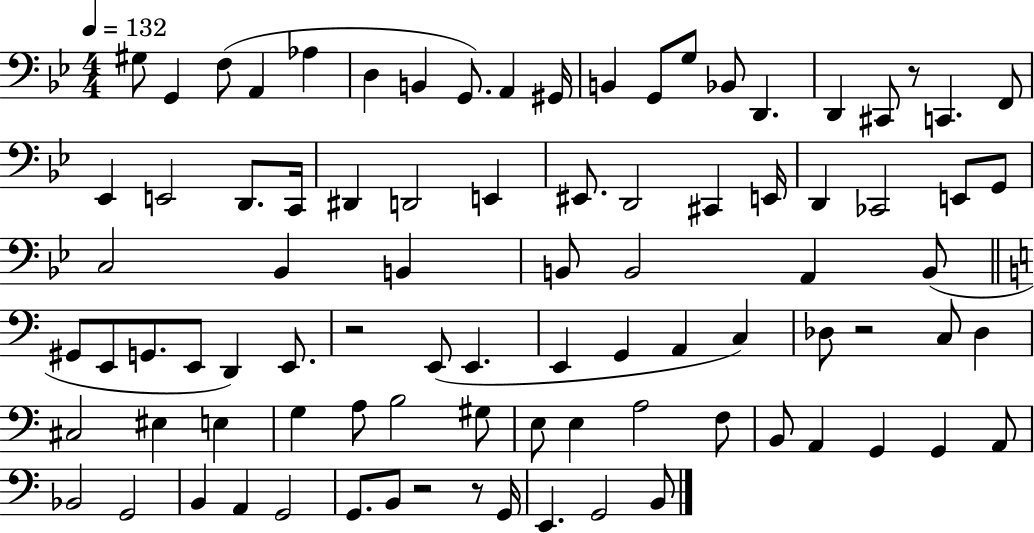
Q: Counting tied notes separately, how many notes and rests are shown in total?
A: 88